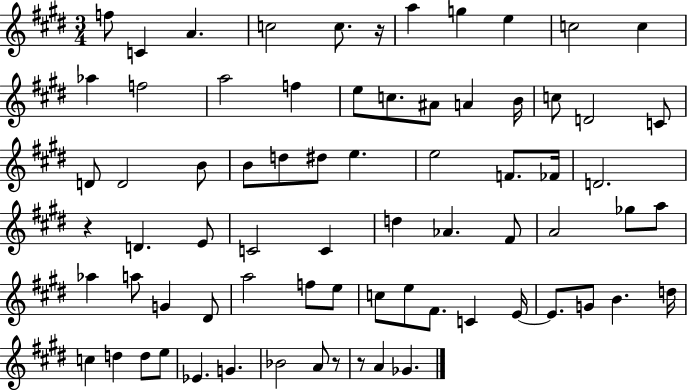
X:1
T:
M:3/4
L:1/8
K:E
=f =C2 A3 | =c4 =c3/2 z/2 | a2 =g2 e2 | =c4 =c2 |
_a2 =f4 | a4 =f2 | e =c3/2 ^A =A2 B/2 | =c =D4 =C |
=D =D4 B | B =d ^d e3 | e4 =F3/2 _F/2 | =D6 |
z2 =D3 E | =C4 =C2 | =d2 _A3 F | A4 _g a |
_a2 =a =G2 D | a4 =f e | =c e F3/2 =C2 E/2- | E3/2 =G B3 =d/2 |
=c2 =d2 =d e | _E3 =G3 | _B4 A z | z A2 _G3 |]